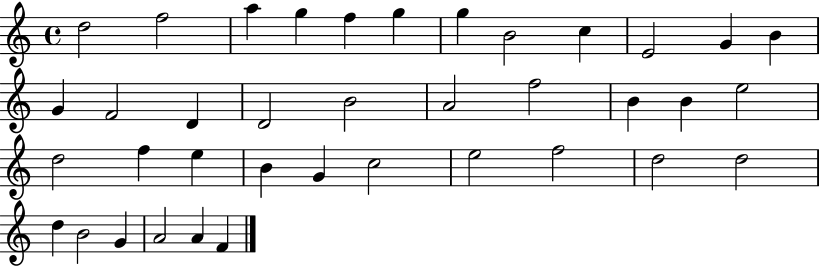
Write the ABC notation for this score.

X:1
T:
M:C
L:1/8
K:C
d4 f4 | a2 g2 f2 g2 | g2 B4 c2 | E4 G2 B2 |
G2 F4 D2 | D4 B4 | A4 f4 | B2 B2 e4 |
d4 f2 e2 | B2 G2 c4 | e4 f4 | d4 d4 |
d2 B4 G2 | A4 A2 F2 |]